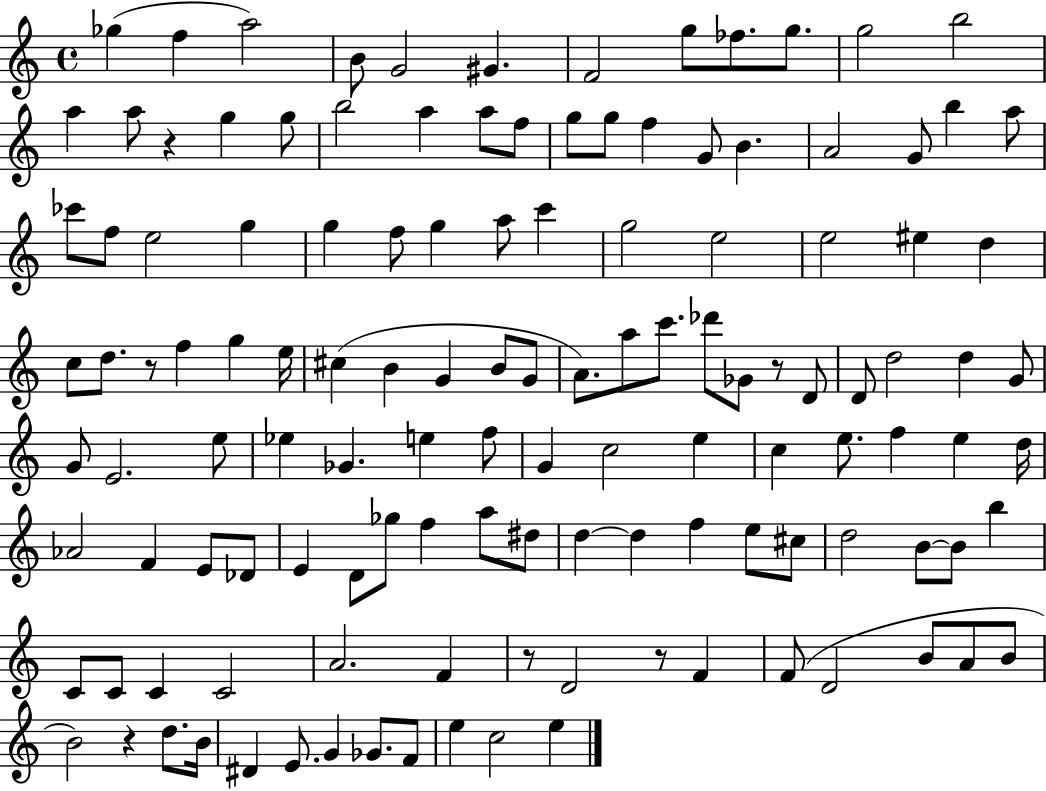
{
  \clef treble
  \time 4/4
  \defaultTimeSignature
  \key c \major
  ges''4( f''4 a''2) | b'8 g'2 gis'4. | f'2 g''8 fes''8. g''8. | g''2 b''2 | \break a''4 a''8 r4 g''4 g''8 | b''2 a''4 a''8 f''8 | g''8 g''8 f''4 g'8 b'4. | a'2 g'8 b''4 a''8 | \break ces'''8 f''8 e''2 g''4 | g''4 f''8 g''4 a''8 c'''4 | g''2 e''2 | e''2 eis''4 d''4 | \break c''8 d''8. r8 f''4 g''4 e''16 | cis''4( b'4 g'4 b'8 g'8 | a'8.) a''8 c'''8. des'''8 ges'8 r8 d'8 | d'8 d''2 d''4 g'8 | \break g'8 e'2. e''8 | ees''4 ges'4. e''4 f''8 | g'4 c''2 e''4 | c''4 e''8. f''4 e''4 d''16 | \break aes'2 f'4 e'8 des'8 | e'4 d'8 ges''8 f''4 a''8 dis''8 | d''4~ d''4 f''4 e''8 cis''8 | d''2 b'8~ b'8 b''4 | \break c'8 c'8 c'4 c'2 | a'2. f'4 | r8 d'2 r8 f'4 | f'8( d'2 b'8 a'8 b'8 | \break b'2) r4 d''8. b'16 | dis'4 e'8. g'4 ges'8. f'8 | e''4 c''2 e''4 | \bar "|."
}